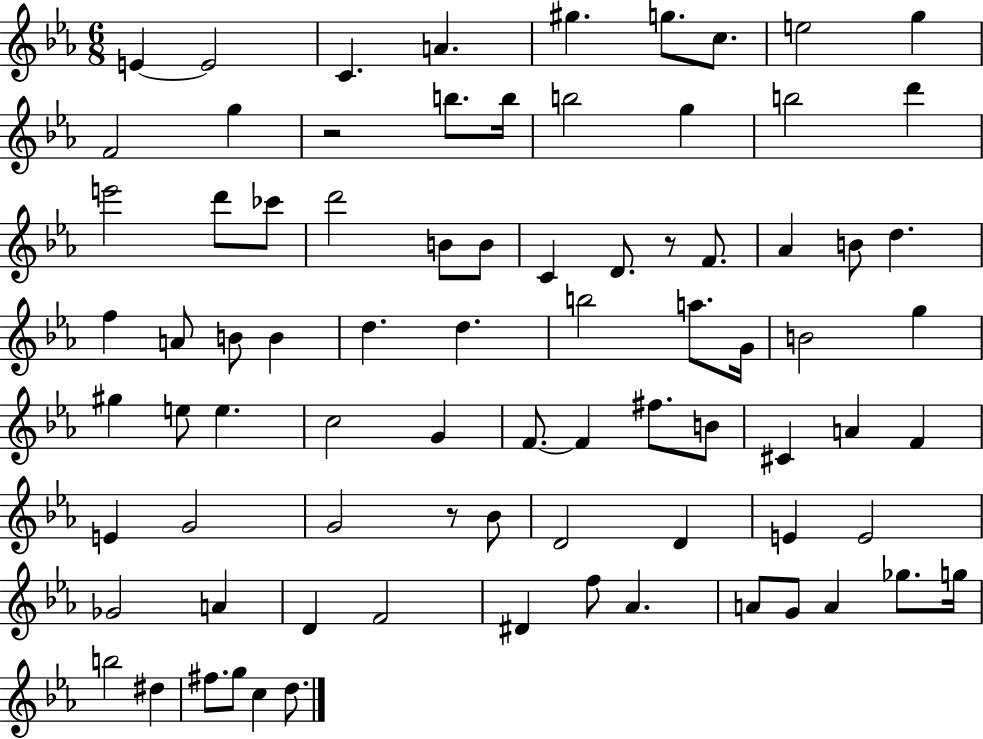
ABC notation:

X:1
T:
M:6/8
L:1/8
K:Eb
=E2- =E4 | C3 =A3 | ^g3 =g3/2 c3/2 | =e4 g2 |
F4 g2 | z4 =b3/2 =b/2 | =b4 g2 | =b4 d'2 |
=e'4 d' _c' | d'4 =B =B | C2 D3/2 z F3/2 | A2 =B d3 |
f2 =A =B =B2 | d3 d3 | =b4 =a3/2 G/2 | =B4 g2 |
^g2 =e =e3 | c4 G2 | F3/2- F2 ^f3/2 =B | ^C2 =A2 F2 |
=E2 G4 | G4 z B | D4 D2 | =E2 =E4 |
_G4 =A2 | D2 F4 | ^D2 f A3 | =A G =A2 _g3/2 =g/2 |
=b4 ^d2 | ^f3/2 g c2 d3/2 |]